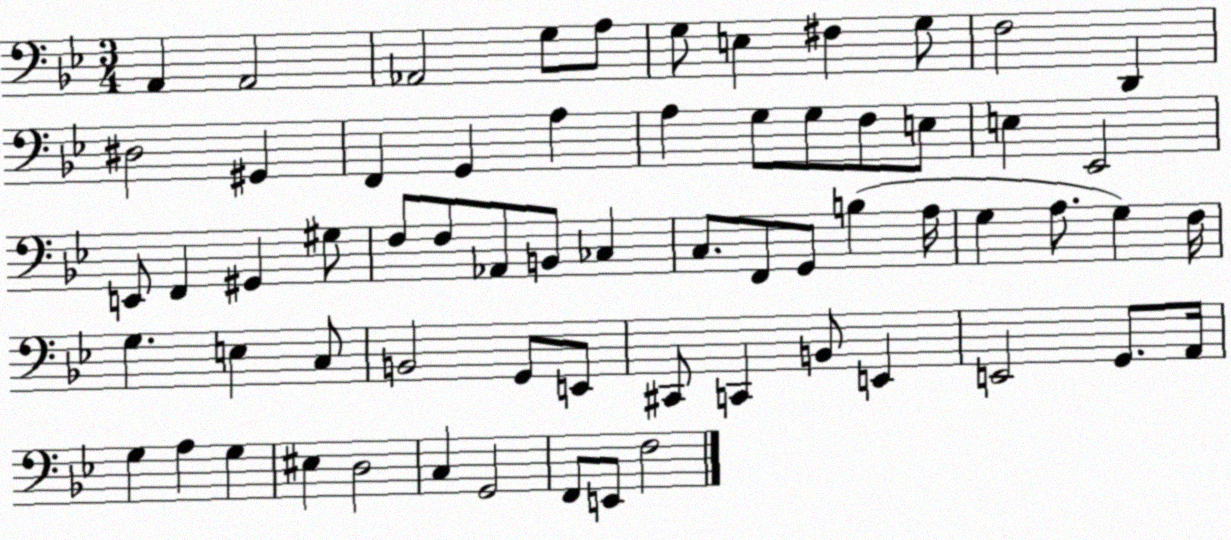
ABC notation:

X:1
T:
M:3/4
L:1/8
K:Bb clef=bass
A,,2 A,,4 | _A,,4 G, =A, | G, =E,2 ^F,2 G, | F,4 D,,2 |
^D,4 ^G,,2 | F,,2 G,,2 A,2 | A,2 G, G, F, =E, | =E,2 _E,,4 |
=E,, F,,2 ^G,,2 ^G, | F, F, _A,, =B,, _C,2 | C,3/2 F,, G,, (=B,2 A,/2 | G,2 A,3/2 G,2) F,/2 |
G,3 =E,2 C, | =B,,4 G,, =E,, | ^C,, =C,,2 =B,, =E,,2 | =E,,4 G,,3/2 A,,/2 |
G,2 A,2 G,2 | ^E,2 D,4 | C,2 G,,4 | F,, =E,, F,4 |]